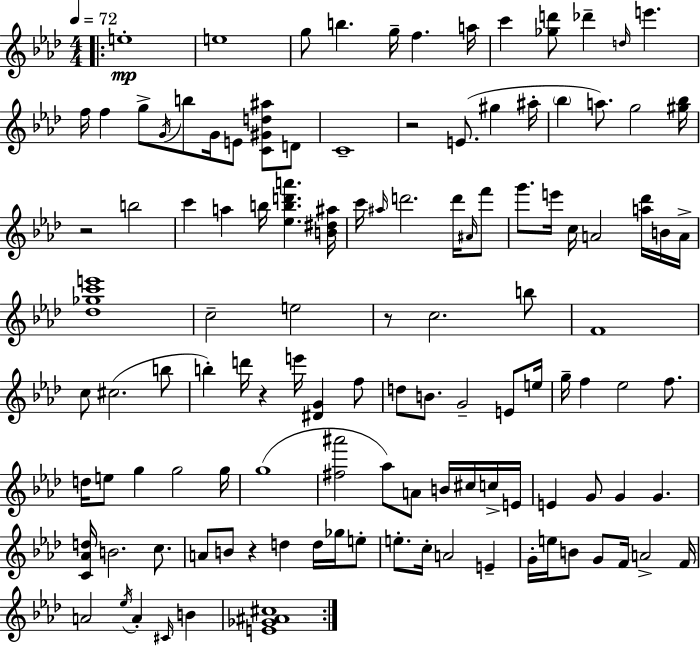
{
  \clef treble
  \numericTimeSignature
  \time 4/4
  \key f \minor
  \tempo 4 = 72
  \repeat volta 2 { \bar ".|:" e''1-.\mp | e''1 | g''8 b''4. g''16-- f''4. a''16 | c'''4 <ges'' d'''>8 des'''4-- \grace { d''16 } e'''4. | \break f''16 f''4 g''8-> \acciaccatura { g'16 } b''8 g'16 e'8 <c' gis' d'' ais''>8 d'8 | c'1-- | r2 e'8.( gis''4 ais''16-. | \parenthesize bes''4 a''8.) g''2 <gis'' bes''>16 | \break r2 b''2 | c'''4 a''4 b''16 <ees'' b'' d''' a'''>4. <b' dis'' ais''>16 | c'''16 \grace { ais''16 } d'''2. d'''16 \grace { ais'16 } f'''8 | g'''8. e'''16 c''16 a'2 <a'' des'''>16 b'16 a'16-> | \break <des'' ges'' c''' e'''>1 | c''2-- e''2 | r8 c''2. b''8 | f'1 | \break c''8 cis''2.( b''8 | b''4-.) d'''16 r4 e'''16 <dis' g'>4 f''8 | d''8 b'8. g'2-- e'8 e''16 | g''16-- f''4 ees''2 f''8. | \break d''16 e''8 g''4 g''2 g''16 | g''1( | <fis'' ais'''>2 aes''8) a'8 b'16 cis''16 c''16-> e'16 | e'4 g'8 g'4 g'4. | \break <c' aes' d''>16 b'2. c''8. | a'8 b'8 r4 d''4 d''16 ges''16 e''8-. | e''8.-. c''16-. a'2 e'4-- | g'16-. e''16 b'8 g'8 f'16 a'2-> f'16 | \break a'2 \acciaccatura { ees''16 } a'4-. \grace { cis'16 } b'4 | <e' ges' ais' cis''>1 | }
}